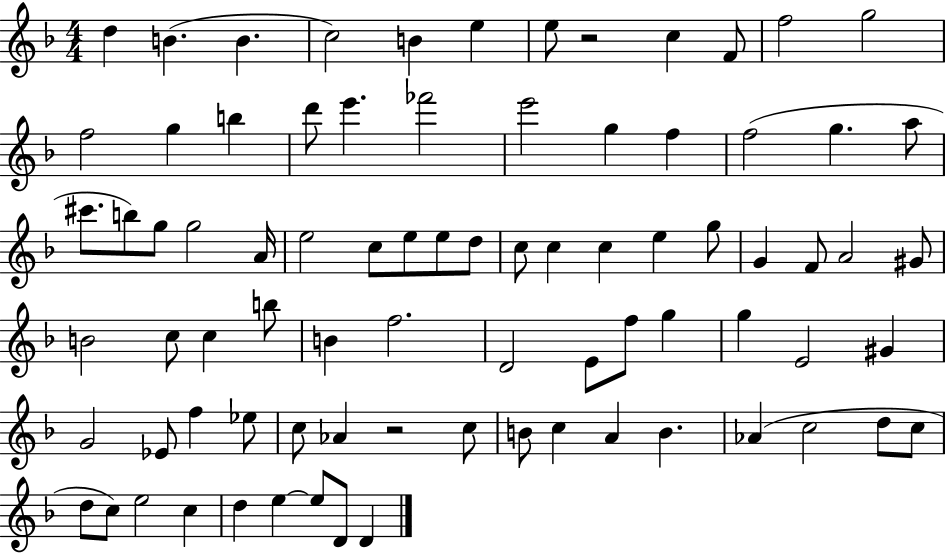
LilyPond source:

{
  \clef treble
  \numericTimeSignature
  \time 4/4
  \key f \major
  d''4 b'4.( b'4. | c''2) b'4 e''4 | e''8 r2 c''4 f'8 | f''2 g''2 | \break f''2 g''4 b''4 | d'''8 e'''4. fes'''2 | e'''2 g''4 f''4 | f''2( g''4. a''8 | \break cis'''8. b''8) g''8 g''2 a'16 | e''2 c''8 e''8 e''8 d''8 | c''8 c''4 c''4 e''4 g''8 | g'4 f'8 a'2 gis'8 | \break b'2 c''8 c''4 b''8 | b'4 f''2. | d'2 e'8 f''8 g''4 | g''4 e'2 gis'4 | \break g'2 ees'8 f''4 ees''8 | c''8 aes'4 r2 c''8 | b'8 c''4 a'4 b'4. | aes'4( c''2 d''8 c''8 | \break d''8 c''8) e''2 c''4 | d''4 e''4~ e''8 d'8 d'4 | \bar "|."
}